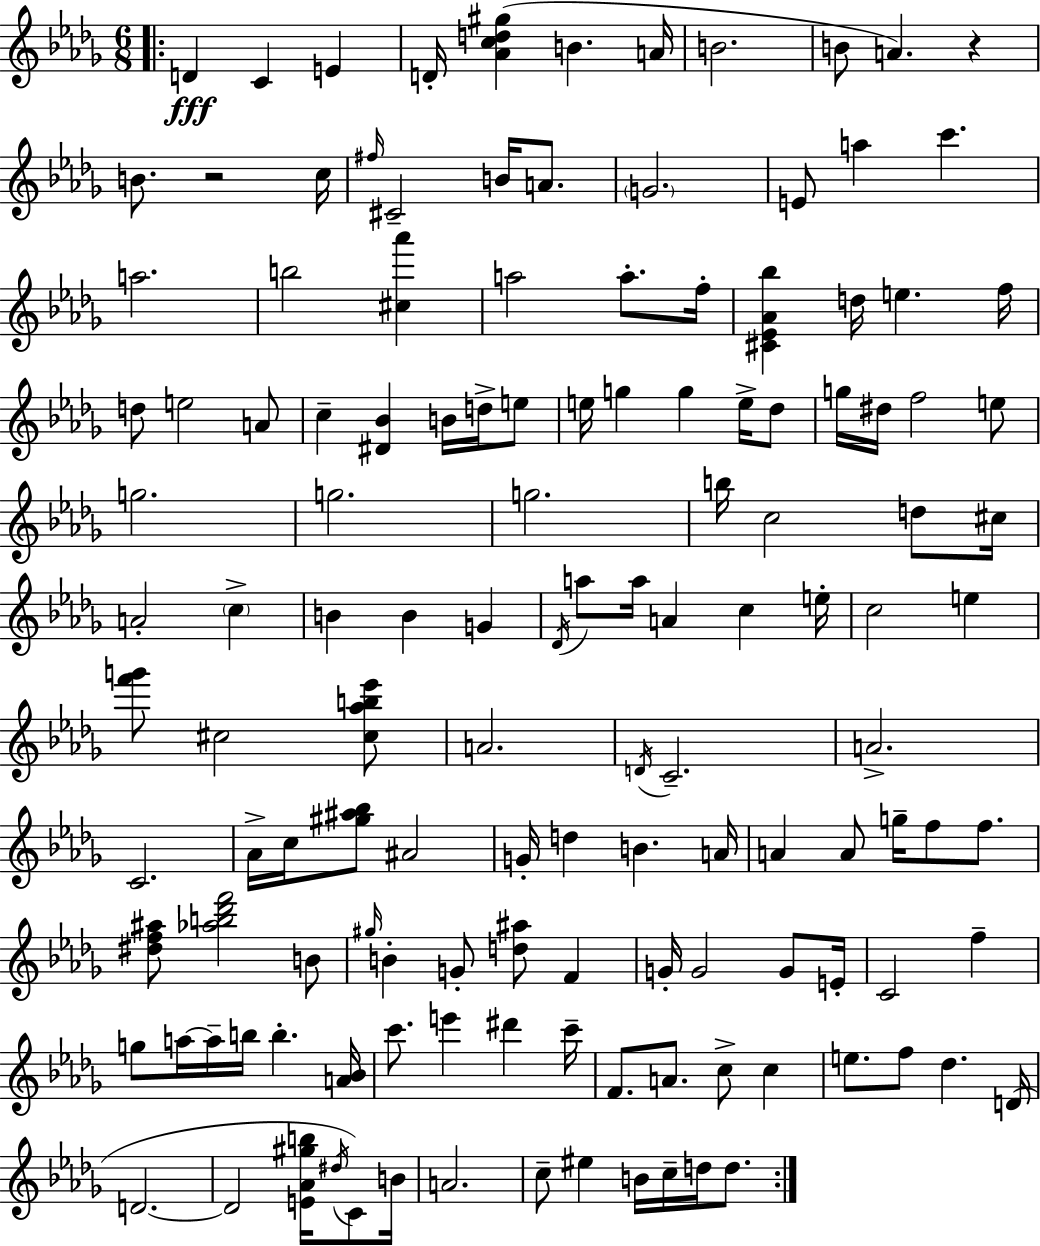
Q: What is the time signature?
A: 6/8